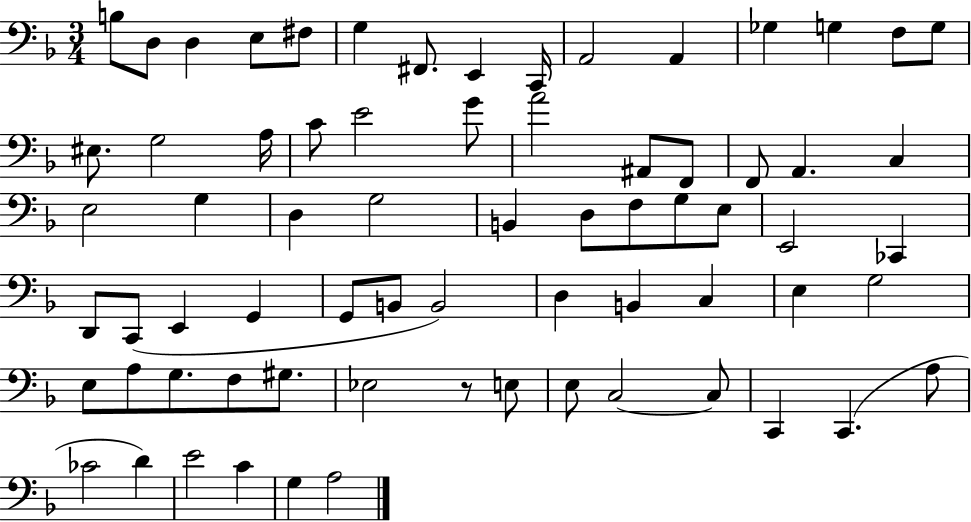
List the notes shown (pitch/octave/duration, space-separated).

B3/e D3/e D3/q E3/e F#3/e G3/q F#2/e. E2/q C2/s A2/h A2/q Gb3/q G3/q F3/e G3/e E#3/e. G3/h A3/s C4/e E4/h G4/e A4/h A#2/e F2/e F2/e A2/q. C3/q E3/h G3/q D3/q G3/h B2/q D3/e F3/e G3/e E3/e E2/h Cb2/q D2/e C2/e E2/q G2/q G2/e B2/e B2/h D3/q B2/q C3/q E3/q G3/h E3/e A3/e G3/e. F3/e G#3/e. Eb3/h R/e E3/e E3/e C3/h C3/e C2/q C2/q. A3/e Cb4/h D4/q E4/h C4/q G3/q A3/h